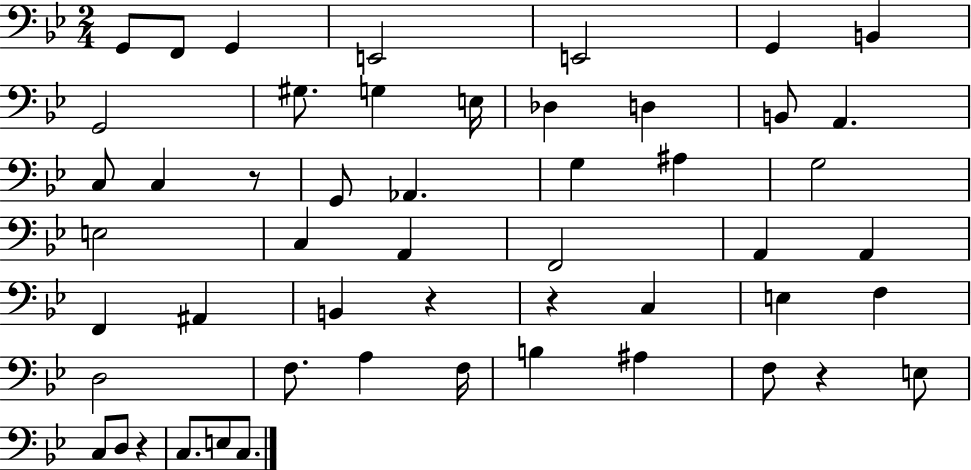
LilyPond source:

{
  \clef bass
  \numericTimeSignature
  \time 2/4
  \key bes \major
  g,8 f,8 g,4 | e,2 | e,2 | g,4 b,4 | \break g,2 | gis8. g4 e16 | des4 d4 | b,8 a,4. | \break c8 c4 r8 | g,8 aes,4. | g4 ais4 | g2 | \break e2 | c4 a,4 | f,2 | a,4 a,4 | \break f,4 ais,4 | b,4 r4 | r4 c4 | e4 f4 | \break d2 | f8. a4 f16 | b4 ais4 | f8 r4 e8 | \break c8 d8 r4 | c8. e8 c8. | \bar "|."
}